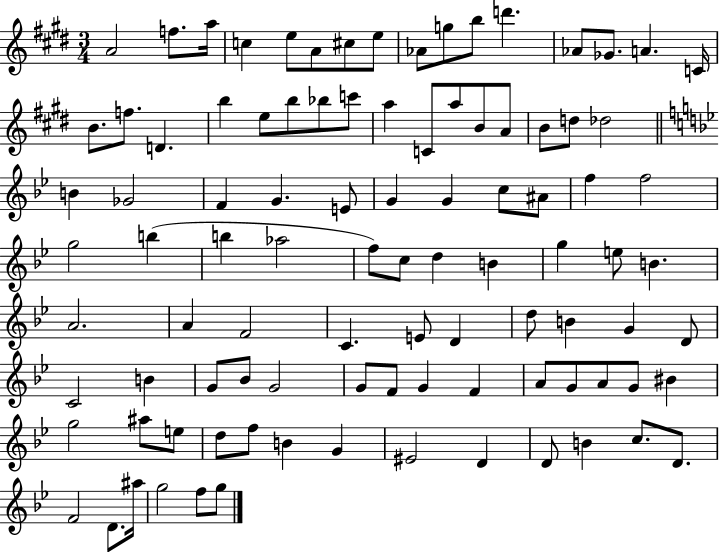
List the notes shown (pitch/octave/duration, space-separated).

A4/h F5/e. A5/s C5/q E5/e A4/e C#5/e E5/e Ab4/e G5/e B5/e D6/q. Ab4/e Gb4/e. A4/q. C4/s B4/e. F5/e. D4/q. B5/q E5/e B5/e Bb5/e C6/e A5/q C4/e A5/e B4/e A4/e B4/e D5/e Db5/h B4/q Gb4/h F4/q G4/q. E4/e G4/q G4/q C5/e A#4/e F5/q F5/h G5/h B5/q B5/q Ab5/h F5/e C5/e D5/q B4/q G5/q E5/e B4/q. A4/h. A4/q F4/h C4/q. E4/e D4/q D5/e B4/q G4/q D4/e C4/h B4/q G4/e Bb4/e G4/h G4/e F4/e G4/q F4/q A4/e G4/e A4/e G4/e B#4/q G5/h A#5/e E5/e D5/e F5/e B4/q G4/q E#4/h D4/q D4/e B4/q C5/e. D4/e. F4/h D4/e. A#5/s G5/h F5/e G5/e